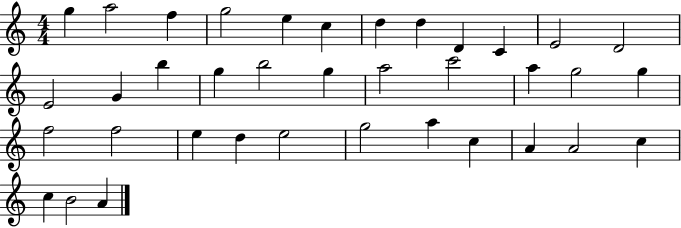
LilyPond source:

{
  \clef treble
  \numericTimeSignature
  \time 4/4
  \key c \major
  g''4 a''2 f''4 | g''2 e''4 c''4 | d''4 d''4 d'4 c'4 | e'2 d'2 | \break e'2 g'4 b''4 | g''4 b''2 g''4 | a''2 c'''2 | a''4 g''2 g''4 | \break f''2 f''2 | e''4 d''4 e''2 | g''2 a''4 c''4 | a'4 a'2 c''4 | \break c''4 b'2 a'4 | \bar "|."
}